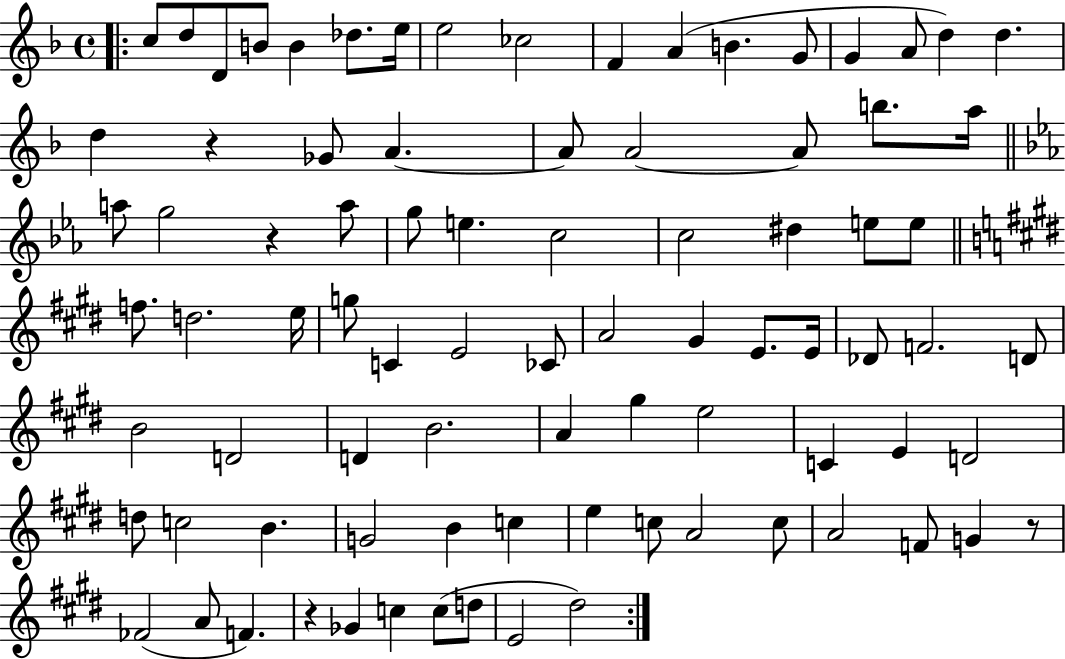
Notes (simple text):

C5/e D5/e D4/e B4/e B4/q Db5/e. E5/s E5/h Cb5/h F4/q A4/q B4/q. G4/e G4/q A4/e D5/q D5/q. D5/q R/q Gb4/e A4/q. A4/e A4/h A4/e B5/e. A5/s A5/e G5/h R/q A5/e G5/e E5/q. C5/h C5/h D#5/q E5/e E5/e F5/e. D5/h. E5/s G5/e C4/q E4/h Cb4/e A4/h G#4/q E4/e. E4/s Db4/e F4/h. D4/e B4/h D4/h D4/q B4/h. A4/q G#5/q E5/h C4/q E4/q D4/h D5/e C5/h B4/q. G4/h B4/q C5/q E5/q C5/e A4/h C5/e A4/h F4/e G4/q R/e Fb4/h A4/e F4/q. R/q Gb4/q C5/q C5/e D5/e E4/h D#5/h